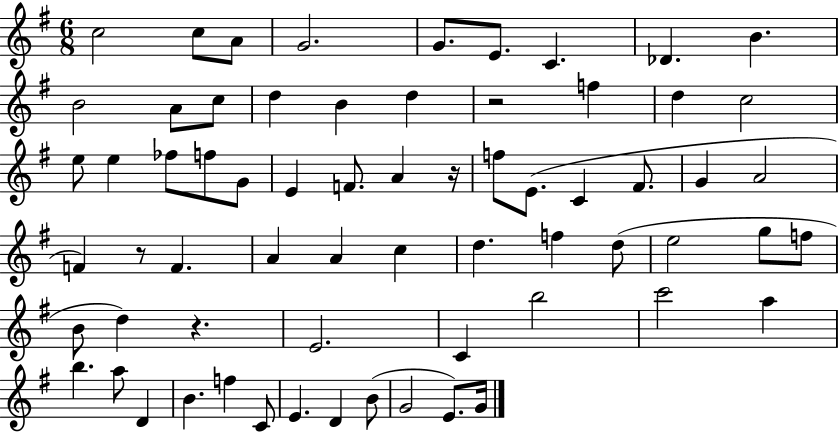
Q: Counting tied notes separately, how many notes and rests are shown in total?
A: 66